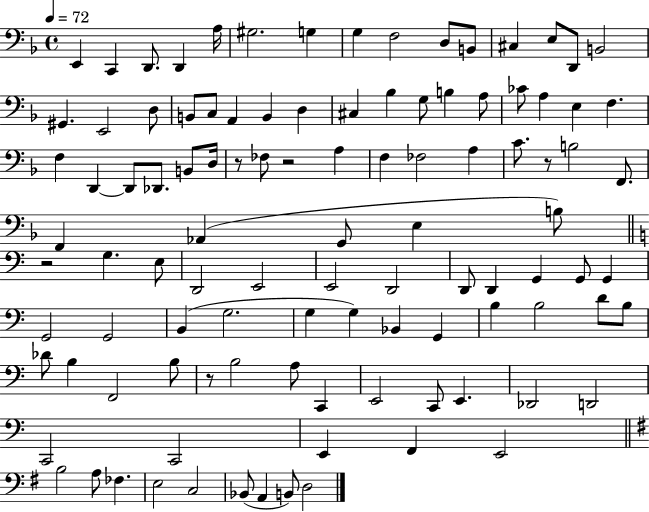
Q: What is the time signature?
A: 4/4